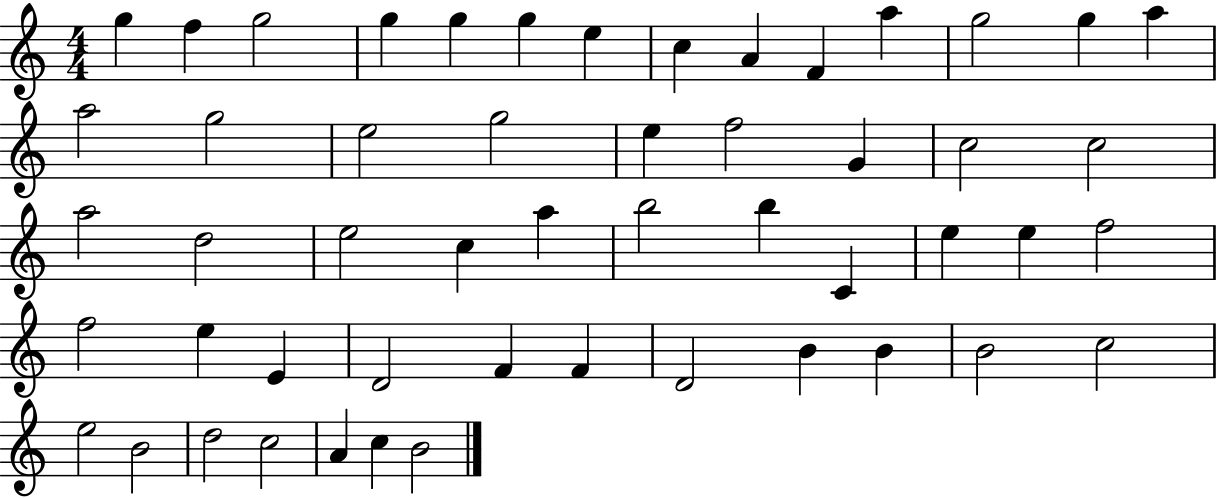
G5/q F5/q G5/h G5/q G5/q G5/q E5/q C5/q A4/q F4/q A5/q G5/h G5/q A5/q A5/h G5/h E5/h G5/h E5/q F5/h G4/q C5/h C5/h A5/h D5/h E5/h C5/q A5/q B5/h B5/q C4/q E5/q E5/q F5/h F5/h E5/q E4/q D4/h F4/q F4/q D4/h B4/q B4/q B4/h C5/h E5/h B4/h D5/h C5/h A4/q C5/q B4/h